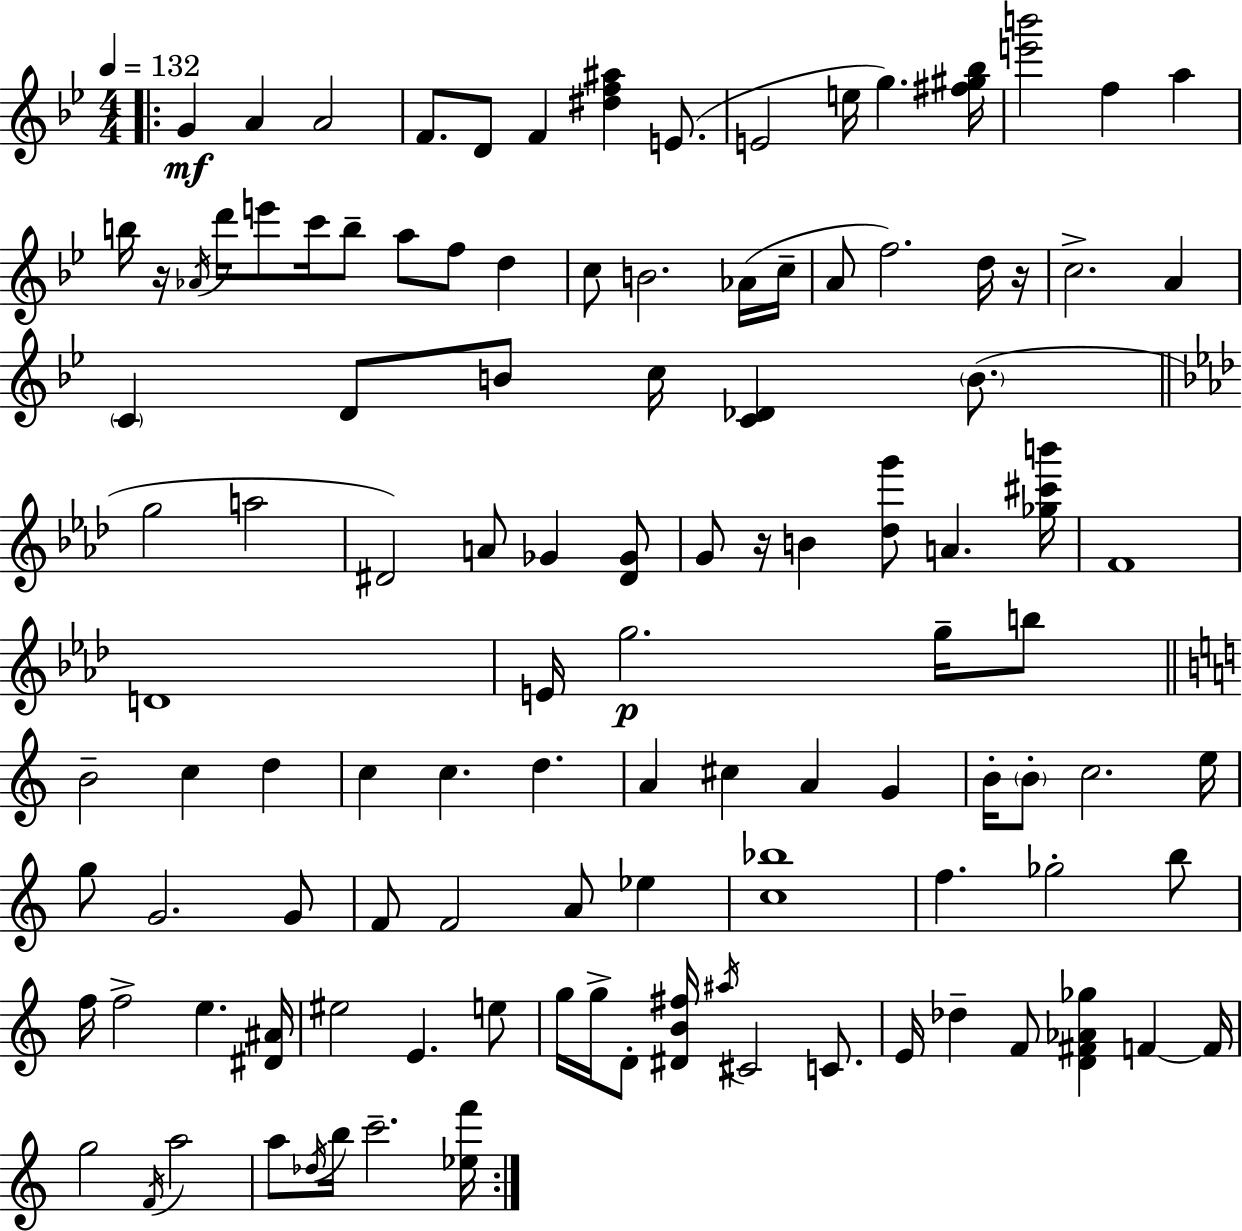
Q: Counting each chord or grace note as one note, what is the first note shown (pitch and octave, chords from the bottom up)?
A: G4